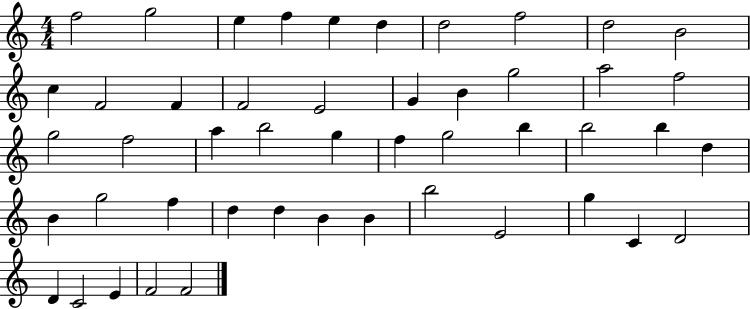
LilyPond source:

{
  \clef treble
  \numericTimeSignature
  \time 4/4
  \key c \major
  f''2 g''2 | e''4 f''4 e''4 d''4 | d''2 f''2 | d''2 b'2 | \break c''4 f'2 f'4 | f'2 e'2 | g'4 b'4 g''2 | a''2 f''2 | \break g''2 f''2 | a''4 b''2 g''4 | f''4 g''2 b''4 | b''2 b''4 d''4 | \break b'4 g''2 f''4 | d''4 d''4 b'4 b'4 | b''2 e'2 | g''4 c'4 d'2 | \break d'4 c'2 e'4 | f'2 f'2 | \bar "|."
}